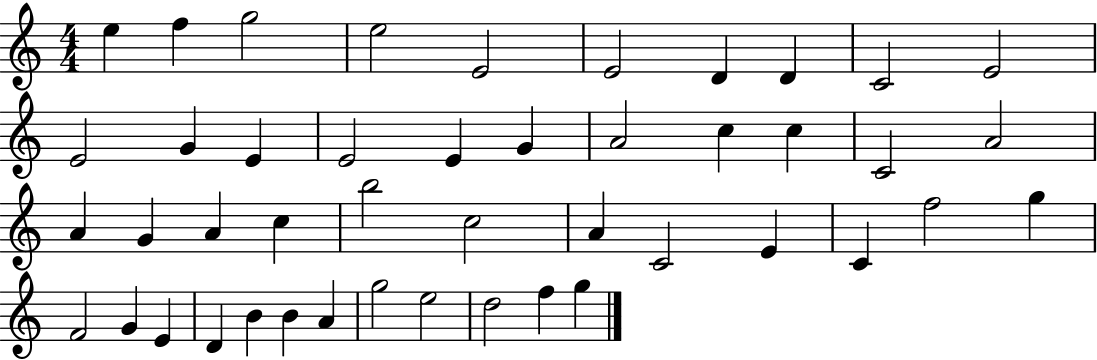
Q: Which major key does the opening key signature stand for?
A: C major